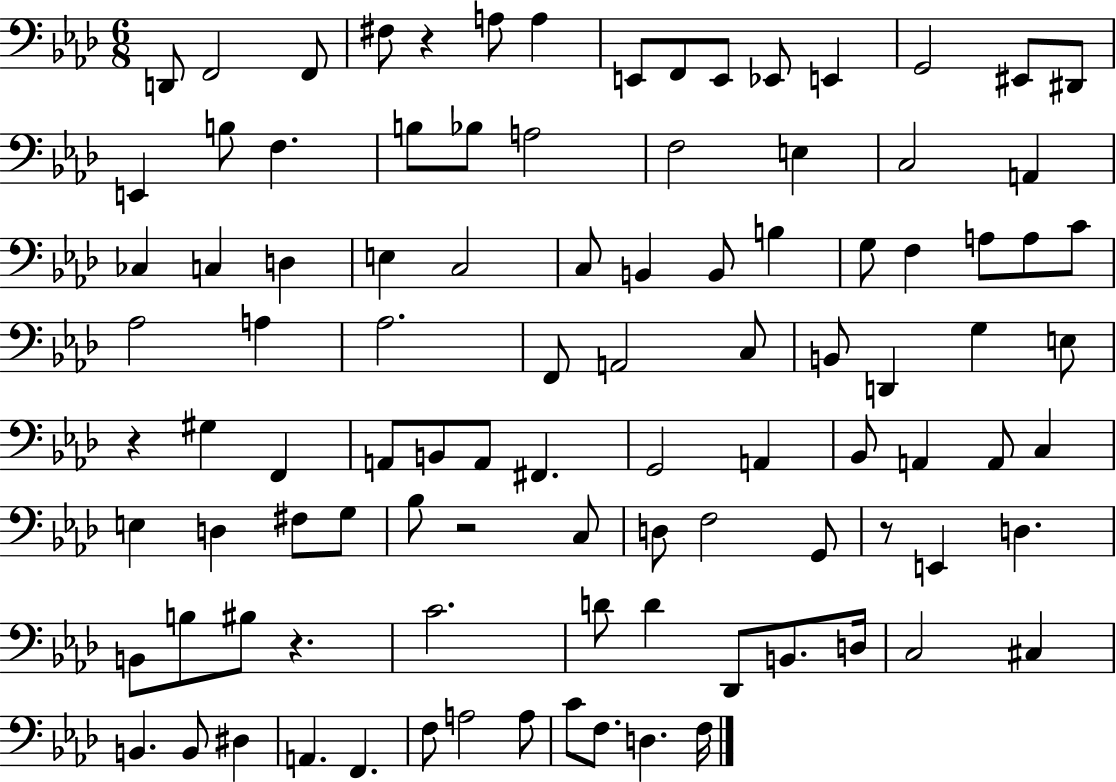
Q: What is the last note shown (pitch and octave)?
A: F3